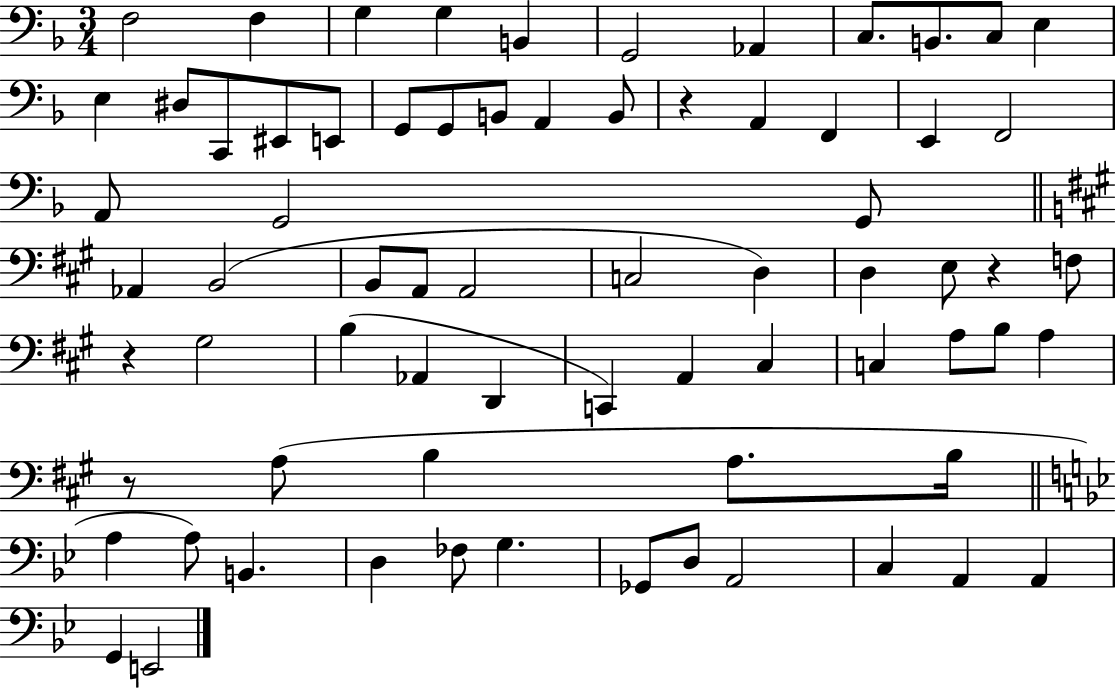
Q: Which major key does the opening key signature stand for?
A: F major